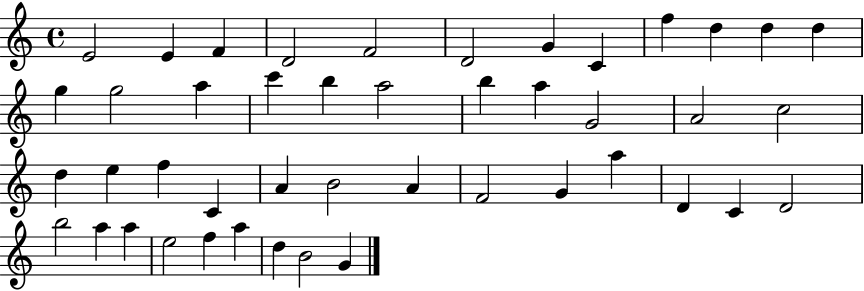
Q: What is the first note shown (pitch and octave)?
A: E4